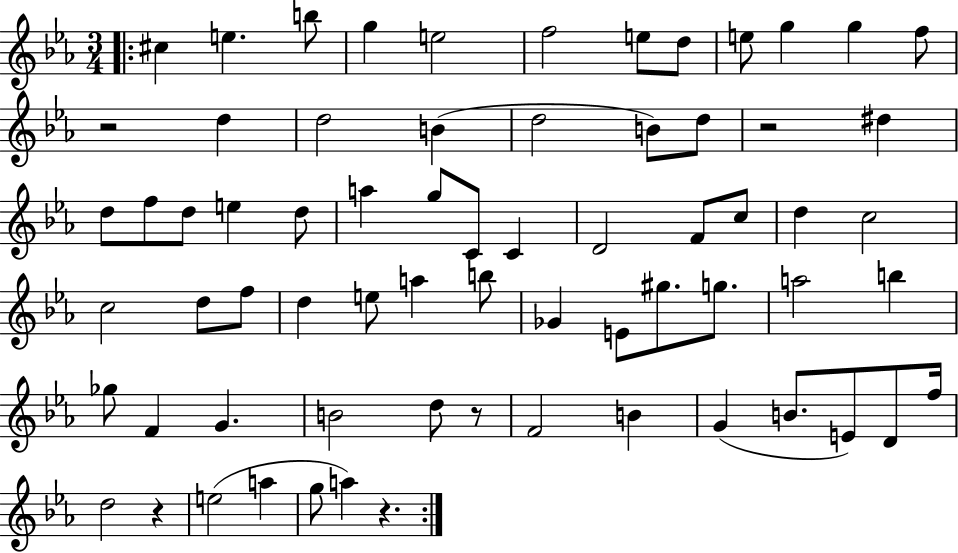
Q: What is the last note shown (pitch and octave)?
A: A5